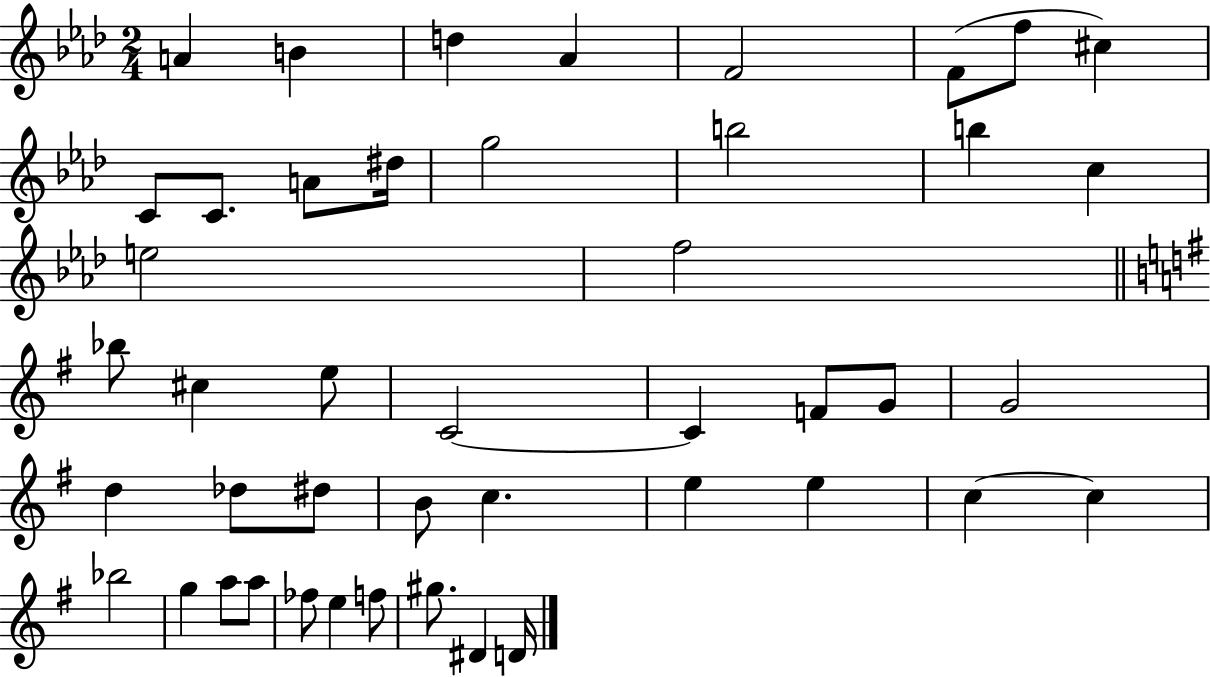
X:1
T:
M:2/4
L:1/8
K:Ab
=A2 =B2 | =d2 A2 | F4 | (F f ^c2) |
C C3/2 =A ^d/2 | g4 | =b4 | =b2 c2 |
=e4 | f4 ||
K:G
_b ^c2 e | C4- | C2 =F G | G4 |
d2 _d ^d | B c3 | e2 e2 | c2- c2 |
_b4 | g2 a a | _f e2 =f | ^g3/2 ^D2 =D/2 |]